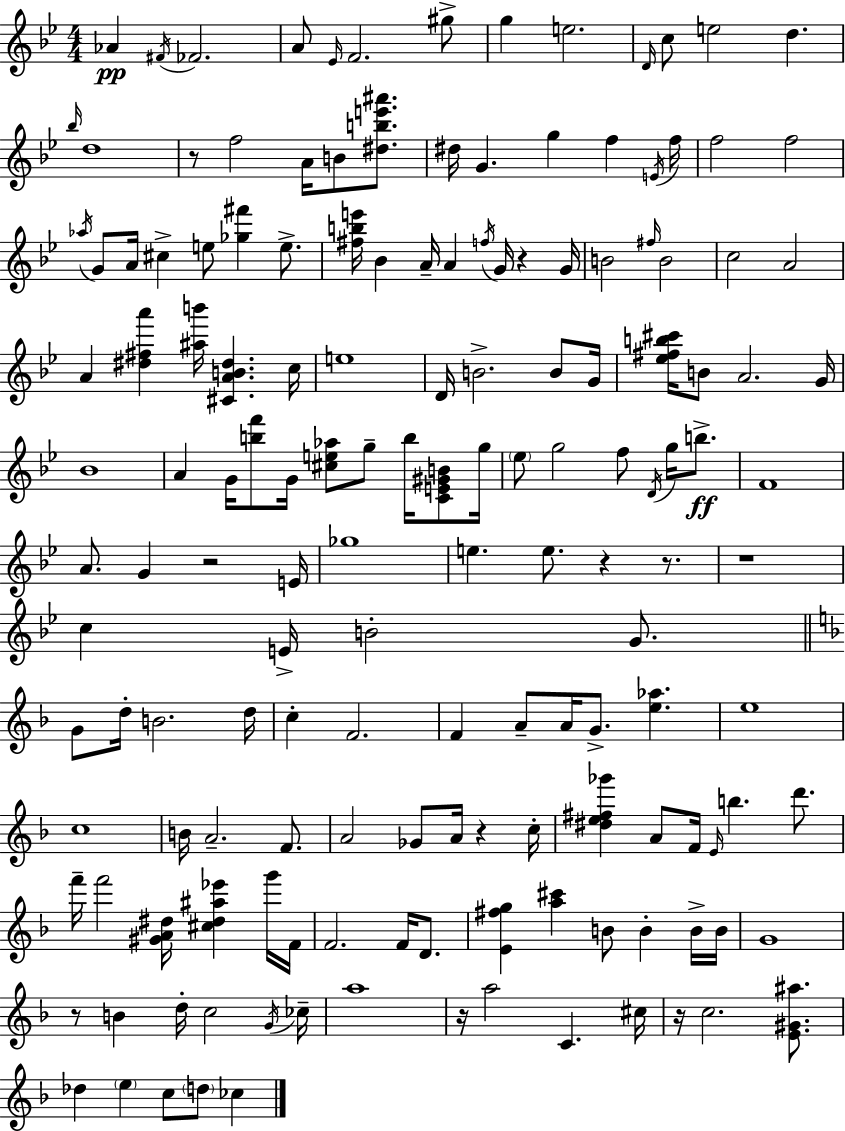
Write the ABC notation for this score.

X:1
T:
M:4/4
L:1/8
K:Gm
!pp!_A2 {/^F/2} _F6 | A {E/2} F6 !accent!^g | g2 =e6 | {D/2} c =e4 d3 |
{b/2} d8 | z f4 A/2 =B [^d=b=e'^a']3/2 | ^d/2 G3 g2 f2 {/=E/2} f/2 | f4 f4 |
{/_a/2} G =A/2 !accent!^c2 =e [_g^f']2 !accent!=e3/2 | [^f=b=e']/2 _B2 !tenuto!A/2 A2 {/=f/2} G/2 z2 G/2 | =B4 {^f/2} =B4 | c4 A4 |
A2 [^d^fa']2 [^a=b']/2 [^C=A=B^d]3 =c/2 | =e8 | D/2 !accent!=B6 =B G/2 | [e^f=b^c']/2 =B A6 G/2 |
B8 | A2 G/2 [=bf'] G/2 [^c=e_a] !tenuto!g =b/2 [=C=E^G=B] =g/2 | e g4 f {/D/2} g/2 !ff!!accent!=b3/2 | F8 |
A3/2 G2 z4 =E/2 | _g8 | =e3 =e3/2 z2 z3/2 | z8 |
c2 !accent!=E/2 .=B4 G3/2 ||
K:F
G .d/2 =B6 d/2 | .c2 F6 | F2 !tenuto!A A/2 !accent!G3/2 [e_a]3 | e8 |
c8 | =B/2 !tenuto!A6 F3/2 | A4 _G A/2 z2 .c/2 | [^de^f_g']2 A =F/2 {E/2} =b3 =d'3/2 |
!tenuto!f'/2 f'4 [^GA^d]/2 [^c^d^a_e']2 =g'/2 F/2 | F6 F/2 D3/2 | [E^fg]2 [a^c']2 =B .=B2 !accent!=B/2 =B/2 | G8 |
z =B2 .d/2 c4 {/G/2} !tenuto!_c/2 | a8 | z/2 a4 C3 ^c/2 | z/2 c6 [E^G^a]3/2 |
_d2 e2 c =d _c2 |]